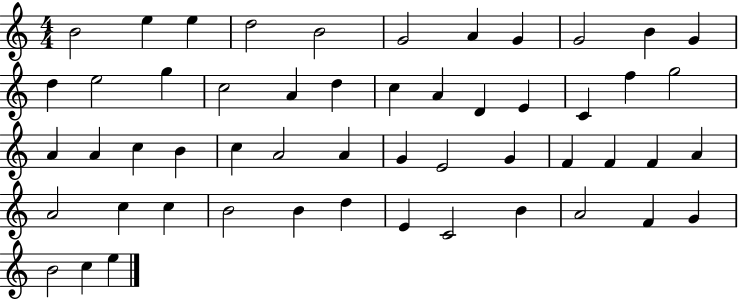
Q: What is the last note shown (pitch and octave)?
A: E5